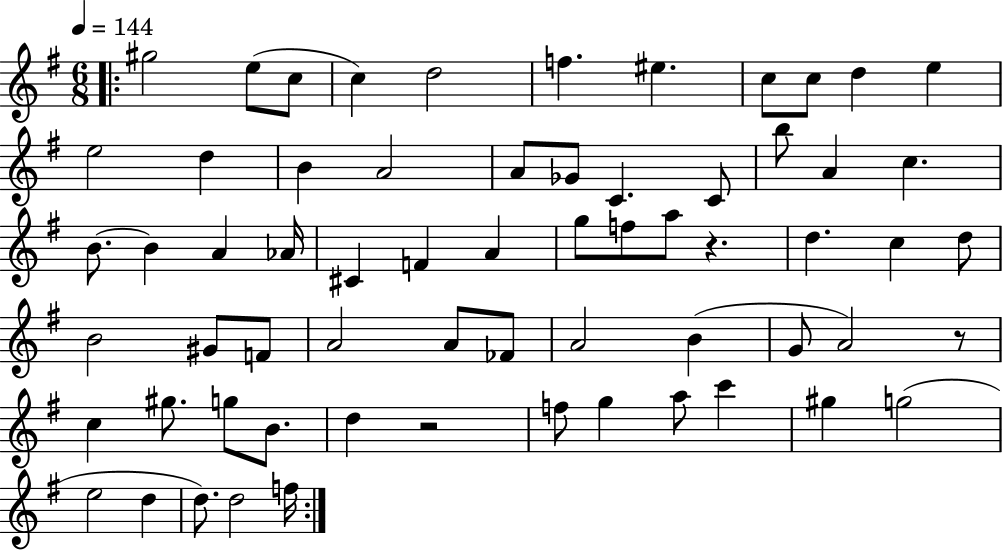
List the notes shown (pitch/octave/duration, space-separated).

G#5/h E5/e C5/e C5/q D5/h F5/q. E#5/q. C5/e C5/e D5/q E5/q E5/h D5/q B4/q A4/h A4/e Gb4/e C4/q. C4/e B5/e A4/q C5/q. B4/e. B4/q A4/q Ab4/s C#4/q F4/q A4/q G5/e F5/e A5/e R/q. D5/q. C5/q D5/e B4/h G#4/e F4/e A4/h A4/e Fb4/e A4/h B4/q G4/e A4/h R/e C5/q G#5/e. G5/e B4/e. D5/q R/h F5/e G5/q A5/e C6/q G#5/q G5/h E5/h D5/q D5/e. D5/h F5/s